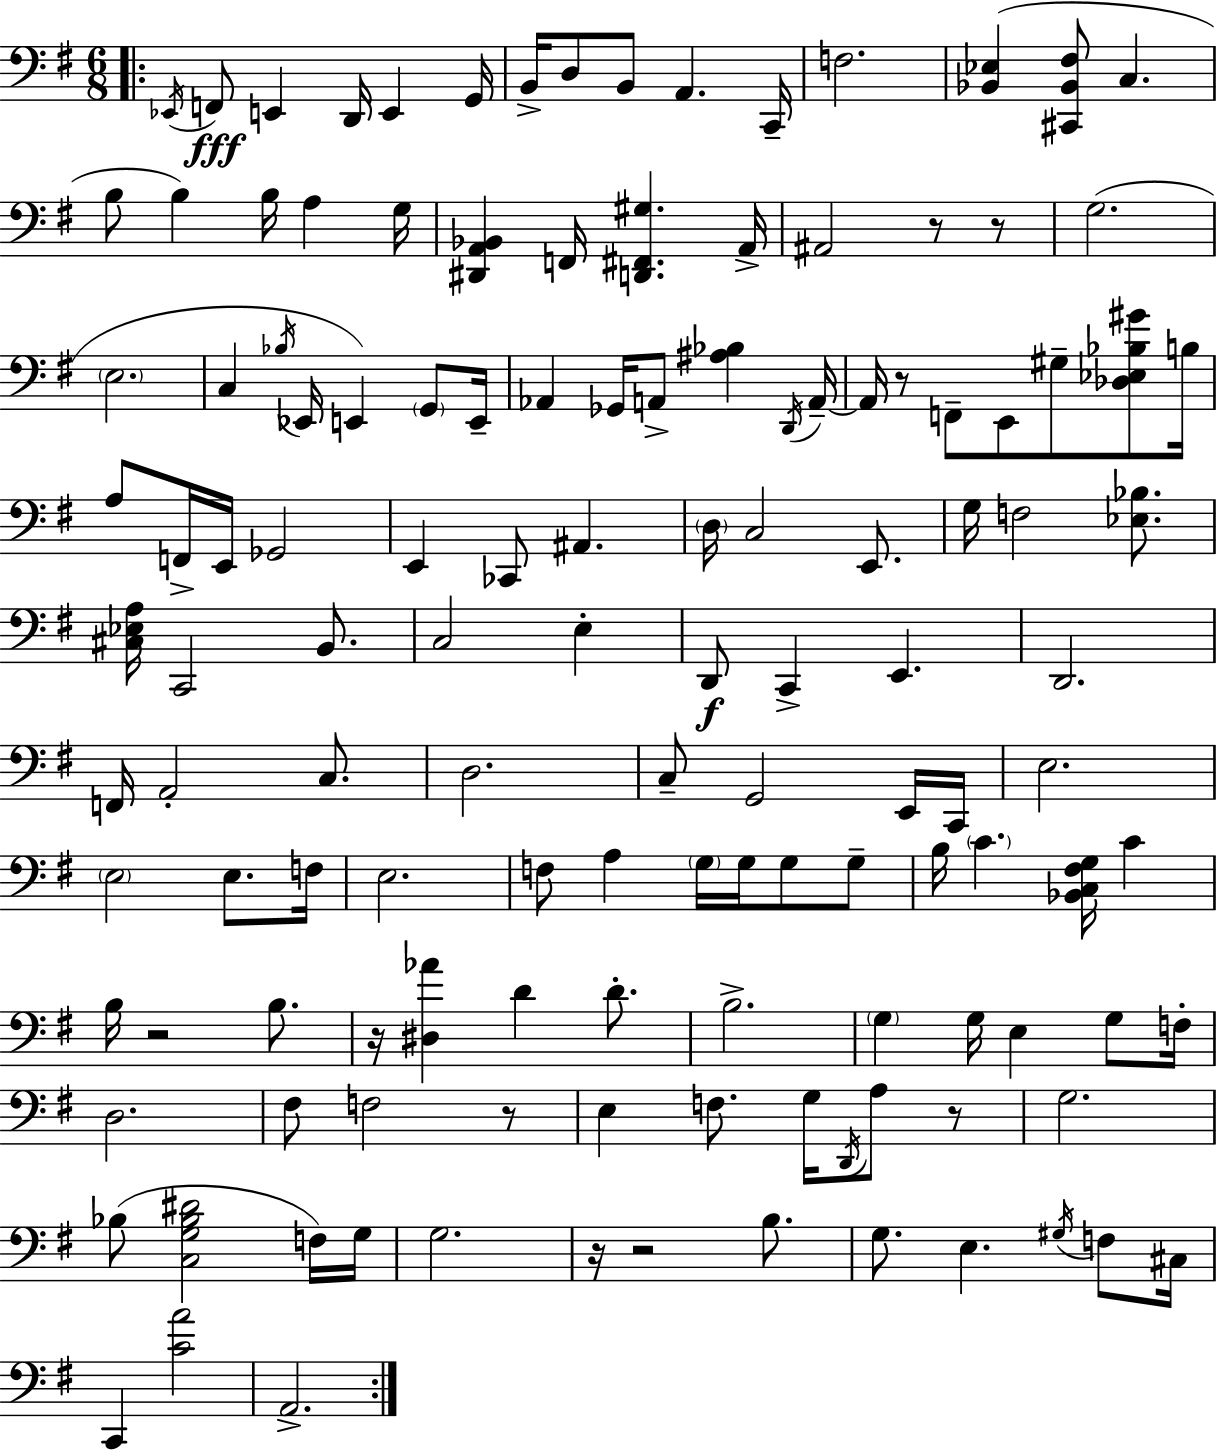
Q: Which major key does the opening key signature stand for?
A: G major